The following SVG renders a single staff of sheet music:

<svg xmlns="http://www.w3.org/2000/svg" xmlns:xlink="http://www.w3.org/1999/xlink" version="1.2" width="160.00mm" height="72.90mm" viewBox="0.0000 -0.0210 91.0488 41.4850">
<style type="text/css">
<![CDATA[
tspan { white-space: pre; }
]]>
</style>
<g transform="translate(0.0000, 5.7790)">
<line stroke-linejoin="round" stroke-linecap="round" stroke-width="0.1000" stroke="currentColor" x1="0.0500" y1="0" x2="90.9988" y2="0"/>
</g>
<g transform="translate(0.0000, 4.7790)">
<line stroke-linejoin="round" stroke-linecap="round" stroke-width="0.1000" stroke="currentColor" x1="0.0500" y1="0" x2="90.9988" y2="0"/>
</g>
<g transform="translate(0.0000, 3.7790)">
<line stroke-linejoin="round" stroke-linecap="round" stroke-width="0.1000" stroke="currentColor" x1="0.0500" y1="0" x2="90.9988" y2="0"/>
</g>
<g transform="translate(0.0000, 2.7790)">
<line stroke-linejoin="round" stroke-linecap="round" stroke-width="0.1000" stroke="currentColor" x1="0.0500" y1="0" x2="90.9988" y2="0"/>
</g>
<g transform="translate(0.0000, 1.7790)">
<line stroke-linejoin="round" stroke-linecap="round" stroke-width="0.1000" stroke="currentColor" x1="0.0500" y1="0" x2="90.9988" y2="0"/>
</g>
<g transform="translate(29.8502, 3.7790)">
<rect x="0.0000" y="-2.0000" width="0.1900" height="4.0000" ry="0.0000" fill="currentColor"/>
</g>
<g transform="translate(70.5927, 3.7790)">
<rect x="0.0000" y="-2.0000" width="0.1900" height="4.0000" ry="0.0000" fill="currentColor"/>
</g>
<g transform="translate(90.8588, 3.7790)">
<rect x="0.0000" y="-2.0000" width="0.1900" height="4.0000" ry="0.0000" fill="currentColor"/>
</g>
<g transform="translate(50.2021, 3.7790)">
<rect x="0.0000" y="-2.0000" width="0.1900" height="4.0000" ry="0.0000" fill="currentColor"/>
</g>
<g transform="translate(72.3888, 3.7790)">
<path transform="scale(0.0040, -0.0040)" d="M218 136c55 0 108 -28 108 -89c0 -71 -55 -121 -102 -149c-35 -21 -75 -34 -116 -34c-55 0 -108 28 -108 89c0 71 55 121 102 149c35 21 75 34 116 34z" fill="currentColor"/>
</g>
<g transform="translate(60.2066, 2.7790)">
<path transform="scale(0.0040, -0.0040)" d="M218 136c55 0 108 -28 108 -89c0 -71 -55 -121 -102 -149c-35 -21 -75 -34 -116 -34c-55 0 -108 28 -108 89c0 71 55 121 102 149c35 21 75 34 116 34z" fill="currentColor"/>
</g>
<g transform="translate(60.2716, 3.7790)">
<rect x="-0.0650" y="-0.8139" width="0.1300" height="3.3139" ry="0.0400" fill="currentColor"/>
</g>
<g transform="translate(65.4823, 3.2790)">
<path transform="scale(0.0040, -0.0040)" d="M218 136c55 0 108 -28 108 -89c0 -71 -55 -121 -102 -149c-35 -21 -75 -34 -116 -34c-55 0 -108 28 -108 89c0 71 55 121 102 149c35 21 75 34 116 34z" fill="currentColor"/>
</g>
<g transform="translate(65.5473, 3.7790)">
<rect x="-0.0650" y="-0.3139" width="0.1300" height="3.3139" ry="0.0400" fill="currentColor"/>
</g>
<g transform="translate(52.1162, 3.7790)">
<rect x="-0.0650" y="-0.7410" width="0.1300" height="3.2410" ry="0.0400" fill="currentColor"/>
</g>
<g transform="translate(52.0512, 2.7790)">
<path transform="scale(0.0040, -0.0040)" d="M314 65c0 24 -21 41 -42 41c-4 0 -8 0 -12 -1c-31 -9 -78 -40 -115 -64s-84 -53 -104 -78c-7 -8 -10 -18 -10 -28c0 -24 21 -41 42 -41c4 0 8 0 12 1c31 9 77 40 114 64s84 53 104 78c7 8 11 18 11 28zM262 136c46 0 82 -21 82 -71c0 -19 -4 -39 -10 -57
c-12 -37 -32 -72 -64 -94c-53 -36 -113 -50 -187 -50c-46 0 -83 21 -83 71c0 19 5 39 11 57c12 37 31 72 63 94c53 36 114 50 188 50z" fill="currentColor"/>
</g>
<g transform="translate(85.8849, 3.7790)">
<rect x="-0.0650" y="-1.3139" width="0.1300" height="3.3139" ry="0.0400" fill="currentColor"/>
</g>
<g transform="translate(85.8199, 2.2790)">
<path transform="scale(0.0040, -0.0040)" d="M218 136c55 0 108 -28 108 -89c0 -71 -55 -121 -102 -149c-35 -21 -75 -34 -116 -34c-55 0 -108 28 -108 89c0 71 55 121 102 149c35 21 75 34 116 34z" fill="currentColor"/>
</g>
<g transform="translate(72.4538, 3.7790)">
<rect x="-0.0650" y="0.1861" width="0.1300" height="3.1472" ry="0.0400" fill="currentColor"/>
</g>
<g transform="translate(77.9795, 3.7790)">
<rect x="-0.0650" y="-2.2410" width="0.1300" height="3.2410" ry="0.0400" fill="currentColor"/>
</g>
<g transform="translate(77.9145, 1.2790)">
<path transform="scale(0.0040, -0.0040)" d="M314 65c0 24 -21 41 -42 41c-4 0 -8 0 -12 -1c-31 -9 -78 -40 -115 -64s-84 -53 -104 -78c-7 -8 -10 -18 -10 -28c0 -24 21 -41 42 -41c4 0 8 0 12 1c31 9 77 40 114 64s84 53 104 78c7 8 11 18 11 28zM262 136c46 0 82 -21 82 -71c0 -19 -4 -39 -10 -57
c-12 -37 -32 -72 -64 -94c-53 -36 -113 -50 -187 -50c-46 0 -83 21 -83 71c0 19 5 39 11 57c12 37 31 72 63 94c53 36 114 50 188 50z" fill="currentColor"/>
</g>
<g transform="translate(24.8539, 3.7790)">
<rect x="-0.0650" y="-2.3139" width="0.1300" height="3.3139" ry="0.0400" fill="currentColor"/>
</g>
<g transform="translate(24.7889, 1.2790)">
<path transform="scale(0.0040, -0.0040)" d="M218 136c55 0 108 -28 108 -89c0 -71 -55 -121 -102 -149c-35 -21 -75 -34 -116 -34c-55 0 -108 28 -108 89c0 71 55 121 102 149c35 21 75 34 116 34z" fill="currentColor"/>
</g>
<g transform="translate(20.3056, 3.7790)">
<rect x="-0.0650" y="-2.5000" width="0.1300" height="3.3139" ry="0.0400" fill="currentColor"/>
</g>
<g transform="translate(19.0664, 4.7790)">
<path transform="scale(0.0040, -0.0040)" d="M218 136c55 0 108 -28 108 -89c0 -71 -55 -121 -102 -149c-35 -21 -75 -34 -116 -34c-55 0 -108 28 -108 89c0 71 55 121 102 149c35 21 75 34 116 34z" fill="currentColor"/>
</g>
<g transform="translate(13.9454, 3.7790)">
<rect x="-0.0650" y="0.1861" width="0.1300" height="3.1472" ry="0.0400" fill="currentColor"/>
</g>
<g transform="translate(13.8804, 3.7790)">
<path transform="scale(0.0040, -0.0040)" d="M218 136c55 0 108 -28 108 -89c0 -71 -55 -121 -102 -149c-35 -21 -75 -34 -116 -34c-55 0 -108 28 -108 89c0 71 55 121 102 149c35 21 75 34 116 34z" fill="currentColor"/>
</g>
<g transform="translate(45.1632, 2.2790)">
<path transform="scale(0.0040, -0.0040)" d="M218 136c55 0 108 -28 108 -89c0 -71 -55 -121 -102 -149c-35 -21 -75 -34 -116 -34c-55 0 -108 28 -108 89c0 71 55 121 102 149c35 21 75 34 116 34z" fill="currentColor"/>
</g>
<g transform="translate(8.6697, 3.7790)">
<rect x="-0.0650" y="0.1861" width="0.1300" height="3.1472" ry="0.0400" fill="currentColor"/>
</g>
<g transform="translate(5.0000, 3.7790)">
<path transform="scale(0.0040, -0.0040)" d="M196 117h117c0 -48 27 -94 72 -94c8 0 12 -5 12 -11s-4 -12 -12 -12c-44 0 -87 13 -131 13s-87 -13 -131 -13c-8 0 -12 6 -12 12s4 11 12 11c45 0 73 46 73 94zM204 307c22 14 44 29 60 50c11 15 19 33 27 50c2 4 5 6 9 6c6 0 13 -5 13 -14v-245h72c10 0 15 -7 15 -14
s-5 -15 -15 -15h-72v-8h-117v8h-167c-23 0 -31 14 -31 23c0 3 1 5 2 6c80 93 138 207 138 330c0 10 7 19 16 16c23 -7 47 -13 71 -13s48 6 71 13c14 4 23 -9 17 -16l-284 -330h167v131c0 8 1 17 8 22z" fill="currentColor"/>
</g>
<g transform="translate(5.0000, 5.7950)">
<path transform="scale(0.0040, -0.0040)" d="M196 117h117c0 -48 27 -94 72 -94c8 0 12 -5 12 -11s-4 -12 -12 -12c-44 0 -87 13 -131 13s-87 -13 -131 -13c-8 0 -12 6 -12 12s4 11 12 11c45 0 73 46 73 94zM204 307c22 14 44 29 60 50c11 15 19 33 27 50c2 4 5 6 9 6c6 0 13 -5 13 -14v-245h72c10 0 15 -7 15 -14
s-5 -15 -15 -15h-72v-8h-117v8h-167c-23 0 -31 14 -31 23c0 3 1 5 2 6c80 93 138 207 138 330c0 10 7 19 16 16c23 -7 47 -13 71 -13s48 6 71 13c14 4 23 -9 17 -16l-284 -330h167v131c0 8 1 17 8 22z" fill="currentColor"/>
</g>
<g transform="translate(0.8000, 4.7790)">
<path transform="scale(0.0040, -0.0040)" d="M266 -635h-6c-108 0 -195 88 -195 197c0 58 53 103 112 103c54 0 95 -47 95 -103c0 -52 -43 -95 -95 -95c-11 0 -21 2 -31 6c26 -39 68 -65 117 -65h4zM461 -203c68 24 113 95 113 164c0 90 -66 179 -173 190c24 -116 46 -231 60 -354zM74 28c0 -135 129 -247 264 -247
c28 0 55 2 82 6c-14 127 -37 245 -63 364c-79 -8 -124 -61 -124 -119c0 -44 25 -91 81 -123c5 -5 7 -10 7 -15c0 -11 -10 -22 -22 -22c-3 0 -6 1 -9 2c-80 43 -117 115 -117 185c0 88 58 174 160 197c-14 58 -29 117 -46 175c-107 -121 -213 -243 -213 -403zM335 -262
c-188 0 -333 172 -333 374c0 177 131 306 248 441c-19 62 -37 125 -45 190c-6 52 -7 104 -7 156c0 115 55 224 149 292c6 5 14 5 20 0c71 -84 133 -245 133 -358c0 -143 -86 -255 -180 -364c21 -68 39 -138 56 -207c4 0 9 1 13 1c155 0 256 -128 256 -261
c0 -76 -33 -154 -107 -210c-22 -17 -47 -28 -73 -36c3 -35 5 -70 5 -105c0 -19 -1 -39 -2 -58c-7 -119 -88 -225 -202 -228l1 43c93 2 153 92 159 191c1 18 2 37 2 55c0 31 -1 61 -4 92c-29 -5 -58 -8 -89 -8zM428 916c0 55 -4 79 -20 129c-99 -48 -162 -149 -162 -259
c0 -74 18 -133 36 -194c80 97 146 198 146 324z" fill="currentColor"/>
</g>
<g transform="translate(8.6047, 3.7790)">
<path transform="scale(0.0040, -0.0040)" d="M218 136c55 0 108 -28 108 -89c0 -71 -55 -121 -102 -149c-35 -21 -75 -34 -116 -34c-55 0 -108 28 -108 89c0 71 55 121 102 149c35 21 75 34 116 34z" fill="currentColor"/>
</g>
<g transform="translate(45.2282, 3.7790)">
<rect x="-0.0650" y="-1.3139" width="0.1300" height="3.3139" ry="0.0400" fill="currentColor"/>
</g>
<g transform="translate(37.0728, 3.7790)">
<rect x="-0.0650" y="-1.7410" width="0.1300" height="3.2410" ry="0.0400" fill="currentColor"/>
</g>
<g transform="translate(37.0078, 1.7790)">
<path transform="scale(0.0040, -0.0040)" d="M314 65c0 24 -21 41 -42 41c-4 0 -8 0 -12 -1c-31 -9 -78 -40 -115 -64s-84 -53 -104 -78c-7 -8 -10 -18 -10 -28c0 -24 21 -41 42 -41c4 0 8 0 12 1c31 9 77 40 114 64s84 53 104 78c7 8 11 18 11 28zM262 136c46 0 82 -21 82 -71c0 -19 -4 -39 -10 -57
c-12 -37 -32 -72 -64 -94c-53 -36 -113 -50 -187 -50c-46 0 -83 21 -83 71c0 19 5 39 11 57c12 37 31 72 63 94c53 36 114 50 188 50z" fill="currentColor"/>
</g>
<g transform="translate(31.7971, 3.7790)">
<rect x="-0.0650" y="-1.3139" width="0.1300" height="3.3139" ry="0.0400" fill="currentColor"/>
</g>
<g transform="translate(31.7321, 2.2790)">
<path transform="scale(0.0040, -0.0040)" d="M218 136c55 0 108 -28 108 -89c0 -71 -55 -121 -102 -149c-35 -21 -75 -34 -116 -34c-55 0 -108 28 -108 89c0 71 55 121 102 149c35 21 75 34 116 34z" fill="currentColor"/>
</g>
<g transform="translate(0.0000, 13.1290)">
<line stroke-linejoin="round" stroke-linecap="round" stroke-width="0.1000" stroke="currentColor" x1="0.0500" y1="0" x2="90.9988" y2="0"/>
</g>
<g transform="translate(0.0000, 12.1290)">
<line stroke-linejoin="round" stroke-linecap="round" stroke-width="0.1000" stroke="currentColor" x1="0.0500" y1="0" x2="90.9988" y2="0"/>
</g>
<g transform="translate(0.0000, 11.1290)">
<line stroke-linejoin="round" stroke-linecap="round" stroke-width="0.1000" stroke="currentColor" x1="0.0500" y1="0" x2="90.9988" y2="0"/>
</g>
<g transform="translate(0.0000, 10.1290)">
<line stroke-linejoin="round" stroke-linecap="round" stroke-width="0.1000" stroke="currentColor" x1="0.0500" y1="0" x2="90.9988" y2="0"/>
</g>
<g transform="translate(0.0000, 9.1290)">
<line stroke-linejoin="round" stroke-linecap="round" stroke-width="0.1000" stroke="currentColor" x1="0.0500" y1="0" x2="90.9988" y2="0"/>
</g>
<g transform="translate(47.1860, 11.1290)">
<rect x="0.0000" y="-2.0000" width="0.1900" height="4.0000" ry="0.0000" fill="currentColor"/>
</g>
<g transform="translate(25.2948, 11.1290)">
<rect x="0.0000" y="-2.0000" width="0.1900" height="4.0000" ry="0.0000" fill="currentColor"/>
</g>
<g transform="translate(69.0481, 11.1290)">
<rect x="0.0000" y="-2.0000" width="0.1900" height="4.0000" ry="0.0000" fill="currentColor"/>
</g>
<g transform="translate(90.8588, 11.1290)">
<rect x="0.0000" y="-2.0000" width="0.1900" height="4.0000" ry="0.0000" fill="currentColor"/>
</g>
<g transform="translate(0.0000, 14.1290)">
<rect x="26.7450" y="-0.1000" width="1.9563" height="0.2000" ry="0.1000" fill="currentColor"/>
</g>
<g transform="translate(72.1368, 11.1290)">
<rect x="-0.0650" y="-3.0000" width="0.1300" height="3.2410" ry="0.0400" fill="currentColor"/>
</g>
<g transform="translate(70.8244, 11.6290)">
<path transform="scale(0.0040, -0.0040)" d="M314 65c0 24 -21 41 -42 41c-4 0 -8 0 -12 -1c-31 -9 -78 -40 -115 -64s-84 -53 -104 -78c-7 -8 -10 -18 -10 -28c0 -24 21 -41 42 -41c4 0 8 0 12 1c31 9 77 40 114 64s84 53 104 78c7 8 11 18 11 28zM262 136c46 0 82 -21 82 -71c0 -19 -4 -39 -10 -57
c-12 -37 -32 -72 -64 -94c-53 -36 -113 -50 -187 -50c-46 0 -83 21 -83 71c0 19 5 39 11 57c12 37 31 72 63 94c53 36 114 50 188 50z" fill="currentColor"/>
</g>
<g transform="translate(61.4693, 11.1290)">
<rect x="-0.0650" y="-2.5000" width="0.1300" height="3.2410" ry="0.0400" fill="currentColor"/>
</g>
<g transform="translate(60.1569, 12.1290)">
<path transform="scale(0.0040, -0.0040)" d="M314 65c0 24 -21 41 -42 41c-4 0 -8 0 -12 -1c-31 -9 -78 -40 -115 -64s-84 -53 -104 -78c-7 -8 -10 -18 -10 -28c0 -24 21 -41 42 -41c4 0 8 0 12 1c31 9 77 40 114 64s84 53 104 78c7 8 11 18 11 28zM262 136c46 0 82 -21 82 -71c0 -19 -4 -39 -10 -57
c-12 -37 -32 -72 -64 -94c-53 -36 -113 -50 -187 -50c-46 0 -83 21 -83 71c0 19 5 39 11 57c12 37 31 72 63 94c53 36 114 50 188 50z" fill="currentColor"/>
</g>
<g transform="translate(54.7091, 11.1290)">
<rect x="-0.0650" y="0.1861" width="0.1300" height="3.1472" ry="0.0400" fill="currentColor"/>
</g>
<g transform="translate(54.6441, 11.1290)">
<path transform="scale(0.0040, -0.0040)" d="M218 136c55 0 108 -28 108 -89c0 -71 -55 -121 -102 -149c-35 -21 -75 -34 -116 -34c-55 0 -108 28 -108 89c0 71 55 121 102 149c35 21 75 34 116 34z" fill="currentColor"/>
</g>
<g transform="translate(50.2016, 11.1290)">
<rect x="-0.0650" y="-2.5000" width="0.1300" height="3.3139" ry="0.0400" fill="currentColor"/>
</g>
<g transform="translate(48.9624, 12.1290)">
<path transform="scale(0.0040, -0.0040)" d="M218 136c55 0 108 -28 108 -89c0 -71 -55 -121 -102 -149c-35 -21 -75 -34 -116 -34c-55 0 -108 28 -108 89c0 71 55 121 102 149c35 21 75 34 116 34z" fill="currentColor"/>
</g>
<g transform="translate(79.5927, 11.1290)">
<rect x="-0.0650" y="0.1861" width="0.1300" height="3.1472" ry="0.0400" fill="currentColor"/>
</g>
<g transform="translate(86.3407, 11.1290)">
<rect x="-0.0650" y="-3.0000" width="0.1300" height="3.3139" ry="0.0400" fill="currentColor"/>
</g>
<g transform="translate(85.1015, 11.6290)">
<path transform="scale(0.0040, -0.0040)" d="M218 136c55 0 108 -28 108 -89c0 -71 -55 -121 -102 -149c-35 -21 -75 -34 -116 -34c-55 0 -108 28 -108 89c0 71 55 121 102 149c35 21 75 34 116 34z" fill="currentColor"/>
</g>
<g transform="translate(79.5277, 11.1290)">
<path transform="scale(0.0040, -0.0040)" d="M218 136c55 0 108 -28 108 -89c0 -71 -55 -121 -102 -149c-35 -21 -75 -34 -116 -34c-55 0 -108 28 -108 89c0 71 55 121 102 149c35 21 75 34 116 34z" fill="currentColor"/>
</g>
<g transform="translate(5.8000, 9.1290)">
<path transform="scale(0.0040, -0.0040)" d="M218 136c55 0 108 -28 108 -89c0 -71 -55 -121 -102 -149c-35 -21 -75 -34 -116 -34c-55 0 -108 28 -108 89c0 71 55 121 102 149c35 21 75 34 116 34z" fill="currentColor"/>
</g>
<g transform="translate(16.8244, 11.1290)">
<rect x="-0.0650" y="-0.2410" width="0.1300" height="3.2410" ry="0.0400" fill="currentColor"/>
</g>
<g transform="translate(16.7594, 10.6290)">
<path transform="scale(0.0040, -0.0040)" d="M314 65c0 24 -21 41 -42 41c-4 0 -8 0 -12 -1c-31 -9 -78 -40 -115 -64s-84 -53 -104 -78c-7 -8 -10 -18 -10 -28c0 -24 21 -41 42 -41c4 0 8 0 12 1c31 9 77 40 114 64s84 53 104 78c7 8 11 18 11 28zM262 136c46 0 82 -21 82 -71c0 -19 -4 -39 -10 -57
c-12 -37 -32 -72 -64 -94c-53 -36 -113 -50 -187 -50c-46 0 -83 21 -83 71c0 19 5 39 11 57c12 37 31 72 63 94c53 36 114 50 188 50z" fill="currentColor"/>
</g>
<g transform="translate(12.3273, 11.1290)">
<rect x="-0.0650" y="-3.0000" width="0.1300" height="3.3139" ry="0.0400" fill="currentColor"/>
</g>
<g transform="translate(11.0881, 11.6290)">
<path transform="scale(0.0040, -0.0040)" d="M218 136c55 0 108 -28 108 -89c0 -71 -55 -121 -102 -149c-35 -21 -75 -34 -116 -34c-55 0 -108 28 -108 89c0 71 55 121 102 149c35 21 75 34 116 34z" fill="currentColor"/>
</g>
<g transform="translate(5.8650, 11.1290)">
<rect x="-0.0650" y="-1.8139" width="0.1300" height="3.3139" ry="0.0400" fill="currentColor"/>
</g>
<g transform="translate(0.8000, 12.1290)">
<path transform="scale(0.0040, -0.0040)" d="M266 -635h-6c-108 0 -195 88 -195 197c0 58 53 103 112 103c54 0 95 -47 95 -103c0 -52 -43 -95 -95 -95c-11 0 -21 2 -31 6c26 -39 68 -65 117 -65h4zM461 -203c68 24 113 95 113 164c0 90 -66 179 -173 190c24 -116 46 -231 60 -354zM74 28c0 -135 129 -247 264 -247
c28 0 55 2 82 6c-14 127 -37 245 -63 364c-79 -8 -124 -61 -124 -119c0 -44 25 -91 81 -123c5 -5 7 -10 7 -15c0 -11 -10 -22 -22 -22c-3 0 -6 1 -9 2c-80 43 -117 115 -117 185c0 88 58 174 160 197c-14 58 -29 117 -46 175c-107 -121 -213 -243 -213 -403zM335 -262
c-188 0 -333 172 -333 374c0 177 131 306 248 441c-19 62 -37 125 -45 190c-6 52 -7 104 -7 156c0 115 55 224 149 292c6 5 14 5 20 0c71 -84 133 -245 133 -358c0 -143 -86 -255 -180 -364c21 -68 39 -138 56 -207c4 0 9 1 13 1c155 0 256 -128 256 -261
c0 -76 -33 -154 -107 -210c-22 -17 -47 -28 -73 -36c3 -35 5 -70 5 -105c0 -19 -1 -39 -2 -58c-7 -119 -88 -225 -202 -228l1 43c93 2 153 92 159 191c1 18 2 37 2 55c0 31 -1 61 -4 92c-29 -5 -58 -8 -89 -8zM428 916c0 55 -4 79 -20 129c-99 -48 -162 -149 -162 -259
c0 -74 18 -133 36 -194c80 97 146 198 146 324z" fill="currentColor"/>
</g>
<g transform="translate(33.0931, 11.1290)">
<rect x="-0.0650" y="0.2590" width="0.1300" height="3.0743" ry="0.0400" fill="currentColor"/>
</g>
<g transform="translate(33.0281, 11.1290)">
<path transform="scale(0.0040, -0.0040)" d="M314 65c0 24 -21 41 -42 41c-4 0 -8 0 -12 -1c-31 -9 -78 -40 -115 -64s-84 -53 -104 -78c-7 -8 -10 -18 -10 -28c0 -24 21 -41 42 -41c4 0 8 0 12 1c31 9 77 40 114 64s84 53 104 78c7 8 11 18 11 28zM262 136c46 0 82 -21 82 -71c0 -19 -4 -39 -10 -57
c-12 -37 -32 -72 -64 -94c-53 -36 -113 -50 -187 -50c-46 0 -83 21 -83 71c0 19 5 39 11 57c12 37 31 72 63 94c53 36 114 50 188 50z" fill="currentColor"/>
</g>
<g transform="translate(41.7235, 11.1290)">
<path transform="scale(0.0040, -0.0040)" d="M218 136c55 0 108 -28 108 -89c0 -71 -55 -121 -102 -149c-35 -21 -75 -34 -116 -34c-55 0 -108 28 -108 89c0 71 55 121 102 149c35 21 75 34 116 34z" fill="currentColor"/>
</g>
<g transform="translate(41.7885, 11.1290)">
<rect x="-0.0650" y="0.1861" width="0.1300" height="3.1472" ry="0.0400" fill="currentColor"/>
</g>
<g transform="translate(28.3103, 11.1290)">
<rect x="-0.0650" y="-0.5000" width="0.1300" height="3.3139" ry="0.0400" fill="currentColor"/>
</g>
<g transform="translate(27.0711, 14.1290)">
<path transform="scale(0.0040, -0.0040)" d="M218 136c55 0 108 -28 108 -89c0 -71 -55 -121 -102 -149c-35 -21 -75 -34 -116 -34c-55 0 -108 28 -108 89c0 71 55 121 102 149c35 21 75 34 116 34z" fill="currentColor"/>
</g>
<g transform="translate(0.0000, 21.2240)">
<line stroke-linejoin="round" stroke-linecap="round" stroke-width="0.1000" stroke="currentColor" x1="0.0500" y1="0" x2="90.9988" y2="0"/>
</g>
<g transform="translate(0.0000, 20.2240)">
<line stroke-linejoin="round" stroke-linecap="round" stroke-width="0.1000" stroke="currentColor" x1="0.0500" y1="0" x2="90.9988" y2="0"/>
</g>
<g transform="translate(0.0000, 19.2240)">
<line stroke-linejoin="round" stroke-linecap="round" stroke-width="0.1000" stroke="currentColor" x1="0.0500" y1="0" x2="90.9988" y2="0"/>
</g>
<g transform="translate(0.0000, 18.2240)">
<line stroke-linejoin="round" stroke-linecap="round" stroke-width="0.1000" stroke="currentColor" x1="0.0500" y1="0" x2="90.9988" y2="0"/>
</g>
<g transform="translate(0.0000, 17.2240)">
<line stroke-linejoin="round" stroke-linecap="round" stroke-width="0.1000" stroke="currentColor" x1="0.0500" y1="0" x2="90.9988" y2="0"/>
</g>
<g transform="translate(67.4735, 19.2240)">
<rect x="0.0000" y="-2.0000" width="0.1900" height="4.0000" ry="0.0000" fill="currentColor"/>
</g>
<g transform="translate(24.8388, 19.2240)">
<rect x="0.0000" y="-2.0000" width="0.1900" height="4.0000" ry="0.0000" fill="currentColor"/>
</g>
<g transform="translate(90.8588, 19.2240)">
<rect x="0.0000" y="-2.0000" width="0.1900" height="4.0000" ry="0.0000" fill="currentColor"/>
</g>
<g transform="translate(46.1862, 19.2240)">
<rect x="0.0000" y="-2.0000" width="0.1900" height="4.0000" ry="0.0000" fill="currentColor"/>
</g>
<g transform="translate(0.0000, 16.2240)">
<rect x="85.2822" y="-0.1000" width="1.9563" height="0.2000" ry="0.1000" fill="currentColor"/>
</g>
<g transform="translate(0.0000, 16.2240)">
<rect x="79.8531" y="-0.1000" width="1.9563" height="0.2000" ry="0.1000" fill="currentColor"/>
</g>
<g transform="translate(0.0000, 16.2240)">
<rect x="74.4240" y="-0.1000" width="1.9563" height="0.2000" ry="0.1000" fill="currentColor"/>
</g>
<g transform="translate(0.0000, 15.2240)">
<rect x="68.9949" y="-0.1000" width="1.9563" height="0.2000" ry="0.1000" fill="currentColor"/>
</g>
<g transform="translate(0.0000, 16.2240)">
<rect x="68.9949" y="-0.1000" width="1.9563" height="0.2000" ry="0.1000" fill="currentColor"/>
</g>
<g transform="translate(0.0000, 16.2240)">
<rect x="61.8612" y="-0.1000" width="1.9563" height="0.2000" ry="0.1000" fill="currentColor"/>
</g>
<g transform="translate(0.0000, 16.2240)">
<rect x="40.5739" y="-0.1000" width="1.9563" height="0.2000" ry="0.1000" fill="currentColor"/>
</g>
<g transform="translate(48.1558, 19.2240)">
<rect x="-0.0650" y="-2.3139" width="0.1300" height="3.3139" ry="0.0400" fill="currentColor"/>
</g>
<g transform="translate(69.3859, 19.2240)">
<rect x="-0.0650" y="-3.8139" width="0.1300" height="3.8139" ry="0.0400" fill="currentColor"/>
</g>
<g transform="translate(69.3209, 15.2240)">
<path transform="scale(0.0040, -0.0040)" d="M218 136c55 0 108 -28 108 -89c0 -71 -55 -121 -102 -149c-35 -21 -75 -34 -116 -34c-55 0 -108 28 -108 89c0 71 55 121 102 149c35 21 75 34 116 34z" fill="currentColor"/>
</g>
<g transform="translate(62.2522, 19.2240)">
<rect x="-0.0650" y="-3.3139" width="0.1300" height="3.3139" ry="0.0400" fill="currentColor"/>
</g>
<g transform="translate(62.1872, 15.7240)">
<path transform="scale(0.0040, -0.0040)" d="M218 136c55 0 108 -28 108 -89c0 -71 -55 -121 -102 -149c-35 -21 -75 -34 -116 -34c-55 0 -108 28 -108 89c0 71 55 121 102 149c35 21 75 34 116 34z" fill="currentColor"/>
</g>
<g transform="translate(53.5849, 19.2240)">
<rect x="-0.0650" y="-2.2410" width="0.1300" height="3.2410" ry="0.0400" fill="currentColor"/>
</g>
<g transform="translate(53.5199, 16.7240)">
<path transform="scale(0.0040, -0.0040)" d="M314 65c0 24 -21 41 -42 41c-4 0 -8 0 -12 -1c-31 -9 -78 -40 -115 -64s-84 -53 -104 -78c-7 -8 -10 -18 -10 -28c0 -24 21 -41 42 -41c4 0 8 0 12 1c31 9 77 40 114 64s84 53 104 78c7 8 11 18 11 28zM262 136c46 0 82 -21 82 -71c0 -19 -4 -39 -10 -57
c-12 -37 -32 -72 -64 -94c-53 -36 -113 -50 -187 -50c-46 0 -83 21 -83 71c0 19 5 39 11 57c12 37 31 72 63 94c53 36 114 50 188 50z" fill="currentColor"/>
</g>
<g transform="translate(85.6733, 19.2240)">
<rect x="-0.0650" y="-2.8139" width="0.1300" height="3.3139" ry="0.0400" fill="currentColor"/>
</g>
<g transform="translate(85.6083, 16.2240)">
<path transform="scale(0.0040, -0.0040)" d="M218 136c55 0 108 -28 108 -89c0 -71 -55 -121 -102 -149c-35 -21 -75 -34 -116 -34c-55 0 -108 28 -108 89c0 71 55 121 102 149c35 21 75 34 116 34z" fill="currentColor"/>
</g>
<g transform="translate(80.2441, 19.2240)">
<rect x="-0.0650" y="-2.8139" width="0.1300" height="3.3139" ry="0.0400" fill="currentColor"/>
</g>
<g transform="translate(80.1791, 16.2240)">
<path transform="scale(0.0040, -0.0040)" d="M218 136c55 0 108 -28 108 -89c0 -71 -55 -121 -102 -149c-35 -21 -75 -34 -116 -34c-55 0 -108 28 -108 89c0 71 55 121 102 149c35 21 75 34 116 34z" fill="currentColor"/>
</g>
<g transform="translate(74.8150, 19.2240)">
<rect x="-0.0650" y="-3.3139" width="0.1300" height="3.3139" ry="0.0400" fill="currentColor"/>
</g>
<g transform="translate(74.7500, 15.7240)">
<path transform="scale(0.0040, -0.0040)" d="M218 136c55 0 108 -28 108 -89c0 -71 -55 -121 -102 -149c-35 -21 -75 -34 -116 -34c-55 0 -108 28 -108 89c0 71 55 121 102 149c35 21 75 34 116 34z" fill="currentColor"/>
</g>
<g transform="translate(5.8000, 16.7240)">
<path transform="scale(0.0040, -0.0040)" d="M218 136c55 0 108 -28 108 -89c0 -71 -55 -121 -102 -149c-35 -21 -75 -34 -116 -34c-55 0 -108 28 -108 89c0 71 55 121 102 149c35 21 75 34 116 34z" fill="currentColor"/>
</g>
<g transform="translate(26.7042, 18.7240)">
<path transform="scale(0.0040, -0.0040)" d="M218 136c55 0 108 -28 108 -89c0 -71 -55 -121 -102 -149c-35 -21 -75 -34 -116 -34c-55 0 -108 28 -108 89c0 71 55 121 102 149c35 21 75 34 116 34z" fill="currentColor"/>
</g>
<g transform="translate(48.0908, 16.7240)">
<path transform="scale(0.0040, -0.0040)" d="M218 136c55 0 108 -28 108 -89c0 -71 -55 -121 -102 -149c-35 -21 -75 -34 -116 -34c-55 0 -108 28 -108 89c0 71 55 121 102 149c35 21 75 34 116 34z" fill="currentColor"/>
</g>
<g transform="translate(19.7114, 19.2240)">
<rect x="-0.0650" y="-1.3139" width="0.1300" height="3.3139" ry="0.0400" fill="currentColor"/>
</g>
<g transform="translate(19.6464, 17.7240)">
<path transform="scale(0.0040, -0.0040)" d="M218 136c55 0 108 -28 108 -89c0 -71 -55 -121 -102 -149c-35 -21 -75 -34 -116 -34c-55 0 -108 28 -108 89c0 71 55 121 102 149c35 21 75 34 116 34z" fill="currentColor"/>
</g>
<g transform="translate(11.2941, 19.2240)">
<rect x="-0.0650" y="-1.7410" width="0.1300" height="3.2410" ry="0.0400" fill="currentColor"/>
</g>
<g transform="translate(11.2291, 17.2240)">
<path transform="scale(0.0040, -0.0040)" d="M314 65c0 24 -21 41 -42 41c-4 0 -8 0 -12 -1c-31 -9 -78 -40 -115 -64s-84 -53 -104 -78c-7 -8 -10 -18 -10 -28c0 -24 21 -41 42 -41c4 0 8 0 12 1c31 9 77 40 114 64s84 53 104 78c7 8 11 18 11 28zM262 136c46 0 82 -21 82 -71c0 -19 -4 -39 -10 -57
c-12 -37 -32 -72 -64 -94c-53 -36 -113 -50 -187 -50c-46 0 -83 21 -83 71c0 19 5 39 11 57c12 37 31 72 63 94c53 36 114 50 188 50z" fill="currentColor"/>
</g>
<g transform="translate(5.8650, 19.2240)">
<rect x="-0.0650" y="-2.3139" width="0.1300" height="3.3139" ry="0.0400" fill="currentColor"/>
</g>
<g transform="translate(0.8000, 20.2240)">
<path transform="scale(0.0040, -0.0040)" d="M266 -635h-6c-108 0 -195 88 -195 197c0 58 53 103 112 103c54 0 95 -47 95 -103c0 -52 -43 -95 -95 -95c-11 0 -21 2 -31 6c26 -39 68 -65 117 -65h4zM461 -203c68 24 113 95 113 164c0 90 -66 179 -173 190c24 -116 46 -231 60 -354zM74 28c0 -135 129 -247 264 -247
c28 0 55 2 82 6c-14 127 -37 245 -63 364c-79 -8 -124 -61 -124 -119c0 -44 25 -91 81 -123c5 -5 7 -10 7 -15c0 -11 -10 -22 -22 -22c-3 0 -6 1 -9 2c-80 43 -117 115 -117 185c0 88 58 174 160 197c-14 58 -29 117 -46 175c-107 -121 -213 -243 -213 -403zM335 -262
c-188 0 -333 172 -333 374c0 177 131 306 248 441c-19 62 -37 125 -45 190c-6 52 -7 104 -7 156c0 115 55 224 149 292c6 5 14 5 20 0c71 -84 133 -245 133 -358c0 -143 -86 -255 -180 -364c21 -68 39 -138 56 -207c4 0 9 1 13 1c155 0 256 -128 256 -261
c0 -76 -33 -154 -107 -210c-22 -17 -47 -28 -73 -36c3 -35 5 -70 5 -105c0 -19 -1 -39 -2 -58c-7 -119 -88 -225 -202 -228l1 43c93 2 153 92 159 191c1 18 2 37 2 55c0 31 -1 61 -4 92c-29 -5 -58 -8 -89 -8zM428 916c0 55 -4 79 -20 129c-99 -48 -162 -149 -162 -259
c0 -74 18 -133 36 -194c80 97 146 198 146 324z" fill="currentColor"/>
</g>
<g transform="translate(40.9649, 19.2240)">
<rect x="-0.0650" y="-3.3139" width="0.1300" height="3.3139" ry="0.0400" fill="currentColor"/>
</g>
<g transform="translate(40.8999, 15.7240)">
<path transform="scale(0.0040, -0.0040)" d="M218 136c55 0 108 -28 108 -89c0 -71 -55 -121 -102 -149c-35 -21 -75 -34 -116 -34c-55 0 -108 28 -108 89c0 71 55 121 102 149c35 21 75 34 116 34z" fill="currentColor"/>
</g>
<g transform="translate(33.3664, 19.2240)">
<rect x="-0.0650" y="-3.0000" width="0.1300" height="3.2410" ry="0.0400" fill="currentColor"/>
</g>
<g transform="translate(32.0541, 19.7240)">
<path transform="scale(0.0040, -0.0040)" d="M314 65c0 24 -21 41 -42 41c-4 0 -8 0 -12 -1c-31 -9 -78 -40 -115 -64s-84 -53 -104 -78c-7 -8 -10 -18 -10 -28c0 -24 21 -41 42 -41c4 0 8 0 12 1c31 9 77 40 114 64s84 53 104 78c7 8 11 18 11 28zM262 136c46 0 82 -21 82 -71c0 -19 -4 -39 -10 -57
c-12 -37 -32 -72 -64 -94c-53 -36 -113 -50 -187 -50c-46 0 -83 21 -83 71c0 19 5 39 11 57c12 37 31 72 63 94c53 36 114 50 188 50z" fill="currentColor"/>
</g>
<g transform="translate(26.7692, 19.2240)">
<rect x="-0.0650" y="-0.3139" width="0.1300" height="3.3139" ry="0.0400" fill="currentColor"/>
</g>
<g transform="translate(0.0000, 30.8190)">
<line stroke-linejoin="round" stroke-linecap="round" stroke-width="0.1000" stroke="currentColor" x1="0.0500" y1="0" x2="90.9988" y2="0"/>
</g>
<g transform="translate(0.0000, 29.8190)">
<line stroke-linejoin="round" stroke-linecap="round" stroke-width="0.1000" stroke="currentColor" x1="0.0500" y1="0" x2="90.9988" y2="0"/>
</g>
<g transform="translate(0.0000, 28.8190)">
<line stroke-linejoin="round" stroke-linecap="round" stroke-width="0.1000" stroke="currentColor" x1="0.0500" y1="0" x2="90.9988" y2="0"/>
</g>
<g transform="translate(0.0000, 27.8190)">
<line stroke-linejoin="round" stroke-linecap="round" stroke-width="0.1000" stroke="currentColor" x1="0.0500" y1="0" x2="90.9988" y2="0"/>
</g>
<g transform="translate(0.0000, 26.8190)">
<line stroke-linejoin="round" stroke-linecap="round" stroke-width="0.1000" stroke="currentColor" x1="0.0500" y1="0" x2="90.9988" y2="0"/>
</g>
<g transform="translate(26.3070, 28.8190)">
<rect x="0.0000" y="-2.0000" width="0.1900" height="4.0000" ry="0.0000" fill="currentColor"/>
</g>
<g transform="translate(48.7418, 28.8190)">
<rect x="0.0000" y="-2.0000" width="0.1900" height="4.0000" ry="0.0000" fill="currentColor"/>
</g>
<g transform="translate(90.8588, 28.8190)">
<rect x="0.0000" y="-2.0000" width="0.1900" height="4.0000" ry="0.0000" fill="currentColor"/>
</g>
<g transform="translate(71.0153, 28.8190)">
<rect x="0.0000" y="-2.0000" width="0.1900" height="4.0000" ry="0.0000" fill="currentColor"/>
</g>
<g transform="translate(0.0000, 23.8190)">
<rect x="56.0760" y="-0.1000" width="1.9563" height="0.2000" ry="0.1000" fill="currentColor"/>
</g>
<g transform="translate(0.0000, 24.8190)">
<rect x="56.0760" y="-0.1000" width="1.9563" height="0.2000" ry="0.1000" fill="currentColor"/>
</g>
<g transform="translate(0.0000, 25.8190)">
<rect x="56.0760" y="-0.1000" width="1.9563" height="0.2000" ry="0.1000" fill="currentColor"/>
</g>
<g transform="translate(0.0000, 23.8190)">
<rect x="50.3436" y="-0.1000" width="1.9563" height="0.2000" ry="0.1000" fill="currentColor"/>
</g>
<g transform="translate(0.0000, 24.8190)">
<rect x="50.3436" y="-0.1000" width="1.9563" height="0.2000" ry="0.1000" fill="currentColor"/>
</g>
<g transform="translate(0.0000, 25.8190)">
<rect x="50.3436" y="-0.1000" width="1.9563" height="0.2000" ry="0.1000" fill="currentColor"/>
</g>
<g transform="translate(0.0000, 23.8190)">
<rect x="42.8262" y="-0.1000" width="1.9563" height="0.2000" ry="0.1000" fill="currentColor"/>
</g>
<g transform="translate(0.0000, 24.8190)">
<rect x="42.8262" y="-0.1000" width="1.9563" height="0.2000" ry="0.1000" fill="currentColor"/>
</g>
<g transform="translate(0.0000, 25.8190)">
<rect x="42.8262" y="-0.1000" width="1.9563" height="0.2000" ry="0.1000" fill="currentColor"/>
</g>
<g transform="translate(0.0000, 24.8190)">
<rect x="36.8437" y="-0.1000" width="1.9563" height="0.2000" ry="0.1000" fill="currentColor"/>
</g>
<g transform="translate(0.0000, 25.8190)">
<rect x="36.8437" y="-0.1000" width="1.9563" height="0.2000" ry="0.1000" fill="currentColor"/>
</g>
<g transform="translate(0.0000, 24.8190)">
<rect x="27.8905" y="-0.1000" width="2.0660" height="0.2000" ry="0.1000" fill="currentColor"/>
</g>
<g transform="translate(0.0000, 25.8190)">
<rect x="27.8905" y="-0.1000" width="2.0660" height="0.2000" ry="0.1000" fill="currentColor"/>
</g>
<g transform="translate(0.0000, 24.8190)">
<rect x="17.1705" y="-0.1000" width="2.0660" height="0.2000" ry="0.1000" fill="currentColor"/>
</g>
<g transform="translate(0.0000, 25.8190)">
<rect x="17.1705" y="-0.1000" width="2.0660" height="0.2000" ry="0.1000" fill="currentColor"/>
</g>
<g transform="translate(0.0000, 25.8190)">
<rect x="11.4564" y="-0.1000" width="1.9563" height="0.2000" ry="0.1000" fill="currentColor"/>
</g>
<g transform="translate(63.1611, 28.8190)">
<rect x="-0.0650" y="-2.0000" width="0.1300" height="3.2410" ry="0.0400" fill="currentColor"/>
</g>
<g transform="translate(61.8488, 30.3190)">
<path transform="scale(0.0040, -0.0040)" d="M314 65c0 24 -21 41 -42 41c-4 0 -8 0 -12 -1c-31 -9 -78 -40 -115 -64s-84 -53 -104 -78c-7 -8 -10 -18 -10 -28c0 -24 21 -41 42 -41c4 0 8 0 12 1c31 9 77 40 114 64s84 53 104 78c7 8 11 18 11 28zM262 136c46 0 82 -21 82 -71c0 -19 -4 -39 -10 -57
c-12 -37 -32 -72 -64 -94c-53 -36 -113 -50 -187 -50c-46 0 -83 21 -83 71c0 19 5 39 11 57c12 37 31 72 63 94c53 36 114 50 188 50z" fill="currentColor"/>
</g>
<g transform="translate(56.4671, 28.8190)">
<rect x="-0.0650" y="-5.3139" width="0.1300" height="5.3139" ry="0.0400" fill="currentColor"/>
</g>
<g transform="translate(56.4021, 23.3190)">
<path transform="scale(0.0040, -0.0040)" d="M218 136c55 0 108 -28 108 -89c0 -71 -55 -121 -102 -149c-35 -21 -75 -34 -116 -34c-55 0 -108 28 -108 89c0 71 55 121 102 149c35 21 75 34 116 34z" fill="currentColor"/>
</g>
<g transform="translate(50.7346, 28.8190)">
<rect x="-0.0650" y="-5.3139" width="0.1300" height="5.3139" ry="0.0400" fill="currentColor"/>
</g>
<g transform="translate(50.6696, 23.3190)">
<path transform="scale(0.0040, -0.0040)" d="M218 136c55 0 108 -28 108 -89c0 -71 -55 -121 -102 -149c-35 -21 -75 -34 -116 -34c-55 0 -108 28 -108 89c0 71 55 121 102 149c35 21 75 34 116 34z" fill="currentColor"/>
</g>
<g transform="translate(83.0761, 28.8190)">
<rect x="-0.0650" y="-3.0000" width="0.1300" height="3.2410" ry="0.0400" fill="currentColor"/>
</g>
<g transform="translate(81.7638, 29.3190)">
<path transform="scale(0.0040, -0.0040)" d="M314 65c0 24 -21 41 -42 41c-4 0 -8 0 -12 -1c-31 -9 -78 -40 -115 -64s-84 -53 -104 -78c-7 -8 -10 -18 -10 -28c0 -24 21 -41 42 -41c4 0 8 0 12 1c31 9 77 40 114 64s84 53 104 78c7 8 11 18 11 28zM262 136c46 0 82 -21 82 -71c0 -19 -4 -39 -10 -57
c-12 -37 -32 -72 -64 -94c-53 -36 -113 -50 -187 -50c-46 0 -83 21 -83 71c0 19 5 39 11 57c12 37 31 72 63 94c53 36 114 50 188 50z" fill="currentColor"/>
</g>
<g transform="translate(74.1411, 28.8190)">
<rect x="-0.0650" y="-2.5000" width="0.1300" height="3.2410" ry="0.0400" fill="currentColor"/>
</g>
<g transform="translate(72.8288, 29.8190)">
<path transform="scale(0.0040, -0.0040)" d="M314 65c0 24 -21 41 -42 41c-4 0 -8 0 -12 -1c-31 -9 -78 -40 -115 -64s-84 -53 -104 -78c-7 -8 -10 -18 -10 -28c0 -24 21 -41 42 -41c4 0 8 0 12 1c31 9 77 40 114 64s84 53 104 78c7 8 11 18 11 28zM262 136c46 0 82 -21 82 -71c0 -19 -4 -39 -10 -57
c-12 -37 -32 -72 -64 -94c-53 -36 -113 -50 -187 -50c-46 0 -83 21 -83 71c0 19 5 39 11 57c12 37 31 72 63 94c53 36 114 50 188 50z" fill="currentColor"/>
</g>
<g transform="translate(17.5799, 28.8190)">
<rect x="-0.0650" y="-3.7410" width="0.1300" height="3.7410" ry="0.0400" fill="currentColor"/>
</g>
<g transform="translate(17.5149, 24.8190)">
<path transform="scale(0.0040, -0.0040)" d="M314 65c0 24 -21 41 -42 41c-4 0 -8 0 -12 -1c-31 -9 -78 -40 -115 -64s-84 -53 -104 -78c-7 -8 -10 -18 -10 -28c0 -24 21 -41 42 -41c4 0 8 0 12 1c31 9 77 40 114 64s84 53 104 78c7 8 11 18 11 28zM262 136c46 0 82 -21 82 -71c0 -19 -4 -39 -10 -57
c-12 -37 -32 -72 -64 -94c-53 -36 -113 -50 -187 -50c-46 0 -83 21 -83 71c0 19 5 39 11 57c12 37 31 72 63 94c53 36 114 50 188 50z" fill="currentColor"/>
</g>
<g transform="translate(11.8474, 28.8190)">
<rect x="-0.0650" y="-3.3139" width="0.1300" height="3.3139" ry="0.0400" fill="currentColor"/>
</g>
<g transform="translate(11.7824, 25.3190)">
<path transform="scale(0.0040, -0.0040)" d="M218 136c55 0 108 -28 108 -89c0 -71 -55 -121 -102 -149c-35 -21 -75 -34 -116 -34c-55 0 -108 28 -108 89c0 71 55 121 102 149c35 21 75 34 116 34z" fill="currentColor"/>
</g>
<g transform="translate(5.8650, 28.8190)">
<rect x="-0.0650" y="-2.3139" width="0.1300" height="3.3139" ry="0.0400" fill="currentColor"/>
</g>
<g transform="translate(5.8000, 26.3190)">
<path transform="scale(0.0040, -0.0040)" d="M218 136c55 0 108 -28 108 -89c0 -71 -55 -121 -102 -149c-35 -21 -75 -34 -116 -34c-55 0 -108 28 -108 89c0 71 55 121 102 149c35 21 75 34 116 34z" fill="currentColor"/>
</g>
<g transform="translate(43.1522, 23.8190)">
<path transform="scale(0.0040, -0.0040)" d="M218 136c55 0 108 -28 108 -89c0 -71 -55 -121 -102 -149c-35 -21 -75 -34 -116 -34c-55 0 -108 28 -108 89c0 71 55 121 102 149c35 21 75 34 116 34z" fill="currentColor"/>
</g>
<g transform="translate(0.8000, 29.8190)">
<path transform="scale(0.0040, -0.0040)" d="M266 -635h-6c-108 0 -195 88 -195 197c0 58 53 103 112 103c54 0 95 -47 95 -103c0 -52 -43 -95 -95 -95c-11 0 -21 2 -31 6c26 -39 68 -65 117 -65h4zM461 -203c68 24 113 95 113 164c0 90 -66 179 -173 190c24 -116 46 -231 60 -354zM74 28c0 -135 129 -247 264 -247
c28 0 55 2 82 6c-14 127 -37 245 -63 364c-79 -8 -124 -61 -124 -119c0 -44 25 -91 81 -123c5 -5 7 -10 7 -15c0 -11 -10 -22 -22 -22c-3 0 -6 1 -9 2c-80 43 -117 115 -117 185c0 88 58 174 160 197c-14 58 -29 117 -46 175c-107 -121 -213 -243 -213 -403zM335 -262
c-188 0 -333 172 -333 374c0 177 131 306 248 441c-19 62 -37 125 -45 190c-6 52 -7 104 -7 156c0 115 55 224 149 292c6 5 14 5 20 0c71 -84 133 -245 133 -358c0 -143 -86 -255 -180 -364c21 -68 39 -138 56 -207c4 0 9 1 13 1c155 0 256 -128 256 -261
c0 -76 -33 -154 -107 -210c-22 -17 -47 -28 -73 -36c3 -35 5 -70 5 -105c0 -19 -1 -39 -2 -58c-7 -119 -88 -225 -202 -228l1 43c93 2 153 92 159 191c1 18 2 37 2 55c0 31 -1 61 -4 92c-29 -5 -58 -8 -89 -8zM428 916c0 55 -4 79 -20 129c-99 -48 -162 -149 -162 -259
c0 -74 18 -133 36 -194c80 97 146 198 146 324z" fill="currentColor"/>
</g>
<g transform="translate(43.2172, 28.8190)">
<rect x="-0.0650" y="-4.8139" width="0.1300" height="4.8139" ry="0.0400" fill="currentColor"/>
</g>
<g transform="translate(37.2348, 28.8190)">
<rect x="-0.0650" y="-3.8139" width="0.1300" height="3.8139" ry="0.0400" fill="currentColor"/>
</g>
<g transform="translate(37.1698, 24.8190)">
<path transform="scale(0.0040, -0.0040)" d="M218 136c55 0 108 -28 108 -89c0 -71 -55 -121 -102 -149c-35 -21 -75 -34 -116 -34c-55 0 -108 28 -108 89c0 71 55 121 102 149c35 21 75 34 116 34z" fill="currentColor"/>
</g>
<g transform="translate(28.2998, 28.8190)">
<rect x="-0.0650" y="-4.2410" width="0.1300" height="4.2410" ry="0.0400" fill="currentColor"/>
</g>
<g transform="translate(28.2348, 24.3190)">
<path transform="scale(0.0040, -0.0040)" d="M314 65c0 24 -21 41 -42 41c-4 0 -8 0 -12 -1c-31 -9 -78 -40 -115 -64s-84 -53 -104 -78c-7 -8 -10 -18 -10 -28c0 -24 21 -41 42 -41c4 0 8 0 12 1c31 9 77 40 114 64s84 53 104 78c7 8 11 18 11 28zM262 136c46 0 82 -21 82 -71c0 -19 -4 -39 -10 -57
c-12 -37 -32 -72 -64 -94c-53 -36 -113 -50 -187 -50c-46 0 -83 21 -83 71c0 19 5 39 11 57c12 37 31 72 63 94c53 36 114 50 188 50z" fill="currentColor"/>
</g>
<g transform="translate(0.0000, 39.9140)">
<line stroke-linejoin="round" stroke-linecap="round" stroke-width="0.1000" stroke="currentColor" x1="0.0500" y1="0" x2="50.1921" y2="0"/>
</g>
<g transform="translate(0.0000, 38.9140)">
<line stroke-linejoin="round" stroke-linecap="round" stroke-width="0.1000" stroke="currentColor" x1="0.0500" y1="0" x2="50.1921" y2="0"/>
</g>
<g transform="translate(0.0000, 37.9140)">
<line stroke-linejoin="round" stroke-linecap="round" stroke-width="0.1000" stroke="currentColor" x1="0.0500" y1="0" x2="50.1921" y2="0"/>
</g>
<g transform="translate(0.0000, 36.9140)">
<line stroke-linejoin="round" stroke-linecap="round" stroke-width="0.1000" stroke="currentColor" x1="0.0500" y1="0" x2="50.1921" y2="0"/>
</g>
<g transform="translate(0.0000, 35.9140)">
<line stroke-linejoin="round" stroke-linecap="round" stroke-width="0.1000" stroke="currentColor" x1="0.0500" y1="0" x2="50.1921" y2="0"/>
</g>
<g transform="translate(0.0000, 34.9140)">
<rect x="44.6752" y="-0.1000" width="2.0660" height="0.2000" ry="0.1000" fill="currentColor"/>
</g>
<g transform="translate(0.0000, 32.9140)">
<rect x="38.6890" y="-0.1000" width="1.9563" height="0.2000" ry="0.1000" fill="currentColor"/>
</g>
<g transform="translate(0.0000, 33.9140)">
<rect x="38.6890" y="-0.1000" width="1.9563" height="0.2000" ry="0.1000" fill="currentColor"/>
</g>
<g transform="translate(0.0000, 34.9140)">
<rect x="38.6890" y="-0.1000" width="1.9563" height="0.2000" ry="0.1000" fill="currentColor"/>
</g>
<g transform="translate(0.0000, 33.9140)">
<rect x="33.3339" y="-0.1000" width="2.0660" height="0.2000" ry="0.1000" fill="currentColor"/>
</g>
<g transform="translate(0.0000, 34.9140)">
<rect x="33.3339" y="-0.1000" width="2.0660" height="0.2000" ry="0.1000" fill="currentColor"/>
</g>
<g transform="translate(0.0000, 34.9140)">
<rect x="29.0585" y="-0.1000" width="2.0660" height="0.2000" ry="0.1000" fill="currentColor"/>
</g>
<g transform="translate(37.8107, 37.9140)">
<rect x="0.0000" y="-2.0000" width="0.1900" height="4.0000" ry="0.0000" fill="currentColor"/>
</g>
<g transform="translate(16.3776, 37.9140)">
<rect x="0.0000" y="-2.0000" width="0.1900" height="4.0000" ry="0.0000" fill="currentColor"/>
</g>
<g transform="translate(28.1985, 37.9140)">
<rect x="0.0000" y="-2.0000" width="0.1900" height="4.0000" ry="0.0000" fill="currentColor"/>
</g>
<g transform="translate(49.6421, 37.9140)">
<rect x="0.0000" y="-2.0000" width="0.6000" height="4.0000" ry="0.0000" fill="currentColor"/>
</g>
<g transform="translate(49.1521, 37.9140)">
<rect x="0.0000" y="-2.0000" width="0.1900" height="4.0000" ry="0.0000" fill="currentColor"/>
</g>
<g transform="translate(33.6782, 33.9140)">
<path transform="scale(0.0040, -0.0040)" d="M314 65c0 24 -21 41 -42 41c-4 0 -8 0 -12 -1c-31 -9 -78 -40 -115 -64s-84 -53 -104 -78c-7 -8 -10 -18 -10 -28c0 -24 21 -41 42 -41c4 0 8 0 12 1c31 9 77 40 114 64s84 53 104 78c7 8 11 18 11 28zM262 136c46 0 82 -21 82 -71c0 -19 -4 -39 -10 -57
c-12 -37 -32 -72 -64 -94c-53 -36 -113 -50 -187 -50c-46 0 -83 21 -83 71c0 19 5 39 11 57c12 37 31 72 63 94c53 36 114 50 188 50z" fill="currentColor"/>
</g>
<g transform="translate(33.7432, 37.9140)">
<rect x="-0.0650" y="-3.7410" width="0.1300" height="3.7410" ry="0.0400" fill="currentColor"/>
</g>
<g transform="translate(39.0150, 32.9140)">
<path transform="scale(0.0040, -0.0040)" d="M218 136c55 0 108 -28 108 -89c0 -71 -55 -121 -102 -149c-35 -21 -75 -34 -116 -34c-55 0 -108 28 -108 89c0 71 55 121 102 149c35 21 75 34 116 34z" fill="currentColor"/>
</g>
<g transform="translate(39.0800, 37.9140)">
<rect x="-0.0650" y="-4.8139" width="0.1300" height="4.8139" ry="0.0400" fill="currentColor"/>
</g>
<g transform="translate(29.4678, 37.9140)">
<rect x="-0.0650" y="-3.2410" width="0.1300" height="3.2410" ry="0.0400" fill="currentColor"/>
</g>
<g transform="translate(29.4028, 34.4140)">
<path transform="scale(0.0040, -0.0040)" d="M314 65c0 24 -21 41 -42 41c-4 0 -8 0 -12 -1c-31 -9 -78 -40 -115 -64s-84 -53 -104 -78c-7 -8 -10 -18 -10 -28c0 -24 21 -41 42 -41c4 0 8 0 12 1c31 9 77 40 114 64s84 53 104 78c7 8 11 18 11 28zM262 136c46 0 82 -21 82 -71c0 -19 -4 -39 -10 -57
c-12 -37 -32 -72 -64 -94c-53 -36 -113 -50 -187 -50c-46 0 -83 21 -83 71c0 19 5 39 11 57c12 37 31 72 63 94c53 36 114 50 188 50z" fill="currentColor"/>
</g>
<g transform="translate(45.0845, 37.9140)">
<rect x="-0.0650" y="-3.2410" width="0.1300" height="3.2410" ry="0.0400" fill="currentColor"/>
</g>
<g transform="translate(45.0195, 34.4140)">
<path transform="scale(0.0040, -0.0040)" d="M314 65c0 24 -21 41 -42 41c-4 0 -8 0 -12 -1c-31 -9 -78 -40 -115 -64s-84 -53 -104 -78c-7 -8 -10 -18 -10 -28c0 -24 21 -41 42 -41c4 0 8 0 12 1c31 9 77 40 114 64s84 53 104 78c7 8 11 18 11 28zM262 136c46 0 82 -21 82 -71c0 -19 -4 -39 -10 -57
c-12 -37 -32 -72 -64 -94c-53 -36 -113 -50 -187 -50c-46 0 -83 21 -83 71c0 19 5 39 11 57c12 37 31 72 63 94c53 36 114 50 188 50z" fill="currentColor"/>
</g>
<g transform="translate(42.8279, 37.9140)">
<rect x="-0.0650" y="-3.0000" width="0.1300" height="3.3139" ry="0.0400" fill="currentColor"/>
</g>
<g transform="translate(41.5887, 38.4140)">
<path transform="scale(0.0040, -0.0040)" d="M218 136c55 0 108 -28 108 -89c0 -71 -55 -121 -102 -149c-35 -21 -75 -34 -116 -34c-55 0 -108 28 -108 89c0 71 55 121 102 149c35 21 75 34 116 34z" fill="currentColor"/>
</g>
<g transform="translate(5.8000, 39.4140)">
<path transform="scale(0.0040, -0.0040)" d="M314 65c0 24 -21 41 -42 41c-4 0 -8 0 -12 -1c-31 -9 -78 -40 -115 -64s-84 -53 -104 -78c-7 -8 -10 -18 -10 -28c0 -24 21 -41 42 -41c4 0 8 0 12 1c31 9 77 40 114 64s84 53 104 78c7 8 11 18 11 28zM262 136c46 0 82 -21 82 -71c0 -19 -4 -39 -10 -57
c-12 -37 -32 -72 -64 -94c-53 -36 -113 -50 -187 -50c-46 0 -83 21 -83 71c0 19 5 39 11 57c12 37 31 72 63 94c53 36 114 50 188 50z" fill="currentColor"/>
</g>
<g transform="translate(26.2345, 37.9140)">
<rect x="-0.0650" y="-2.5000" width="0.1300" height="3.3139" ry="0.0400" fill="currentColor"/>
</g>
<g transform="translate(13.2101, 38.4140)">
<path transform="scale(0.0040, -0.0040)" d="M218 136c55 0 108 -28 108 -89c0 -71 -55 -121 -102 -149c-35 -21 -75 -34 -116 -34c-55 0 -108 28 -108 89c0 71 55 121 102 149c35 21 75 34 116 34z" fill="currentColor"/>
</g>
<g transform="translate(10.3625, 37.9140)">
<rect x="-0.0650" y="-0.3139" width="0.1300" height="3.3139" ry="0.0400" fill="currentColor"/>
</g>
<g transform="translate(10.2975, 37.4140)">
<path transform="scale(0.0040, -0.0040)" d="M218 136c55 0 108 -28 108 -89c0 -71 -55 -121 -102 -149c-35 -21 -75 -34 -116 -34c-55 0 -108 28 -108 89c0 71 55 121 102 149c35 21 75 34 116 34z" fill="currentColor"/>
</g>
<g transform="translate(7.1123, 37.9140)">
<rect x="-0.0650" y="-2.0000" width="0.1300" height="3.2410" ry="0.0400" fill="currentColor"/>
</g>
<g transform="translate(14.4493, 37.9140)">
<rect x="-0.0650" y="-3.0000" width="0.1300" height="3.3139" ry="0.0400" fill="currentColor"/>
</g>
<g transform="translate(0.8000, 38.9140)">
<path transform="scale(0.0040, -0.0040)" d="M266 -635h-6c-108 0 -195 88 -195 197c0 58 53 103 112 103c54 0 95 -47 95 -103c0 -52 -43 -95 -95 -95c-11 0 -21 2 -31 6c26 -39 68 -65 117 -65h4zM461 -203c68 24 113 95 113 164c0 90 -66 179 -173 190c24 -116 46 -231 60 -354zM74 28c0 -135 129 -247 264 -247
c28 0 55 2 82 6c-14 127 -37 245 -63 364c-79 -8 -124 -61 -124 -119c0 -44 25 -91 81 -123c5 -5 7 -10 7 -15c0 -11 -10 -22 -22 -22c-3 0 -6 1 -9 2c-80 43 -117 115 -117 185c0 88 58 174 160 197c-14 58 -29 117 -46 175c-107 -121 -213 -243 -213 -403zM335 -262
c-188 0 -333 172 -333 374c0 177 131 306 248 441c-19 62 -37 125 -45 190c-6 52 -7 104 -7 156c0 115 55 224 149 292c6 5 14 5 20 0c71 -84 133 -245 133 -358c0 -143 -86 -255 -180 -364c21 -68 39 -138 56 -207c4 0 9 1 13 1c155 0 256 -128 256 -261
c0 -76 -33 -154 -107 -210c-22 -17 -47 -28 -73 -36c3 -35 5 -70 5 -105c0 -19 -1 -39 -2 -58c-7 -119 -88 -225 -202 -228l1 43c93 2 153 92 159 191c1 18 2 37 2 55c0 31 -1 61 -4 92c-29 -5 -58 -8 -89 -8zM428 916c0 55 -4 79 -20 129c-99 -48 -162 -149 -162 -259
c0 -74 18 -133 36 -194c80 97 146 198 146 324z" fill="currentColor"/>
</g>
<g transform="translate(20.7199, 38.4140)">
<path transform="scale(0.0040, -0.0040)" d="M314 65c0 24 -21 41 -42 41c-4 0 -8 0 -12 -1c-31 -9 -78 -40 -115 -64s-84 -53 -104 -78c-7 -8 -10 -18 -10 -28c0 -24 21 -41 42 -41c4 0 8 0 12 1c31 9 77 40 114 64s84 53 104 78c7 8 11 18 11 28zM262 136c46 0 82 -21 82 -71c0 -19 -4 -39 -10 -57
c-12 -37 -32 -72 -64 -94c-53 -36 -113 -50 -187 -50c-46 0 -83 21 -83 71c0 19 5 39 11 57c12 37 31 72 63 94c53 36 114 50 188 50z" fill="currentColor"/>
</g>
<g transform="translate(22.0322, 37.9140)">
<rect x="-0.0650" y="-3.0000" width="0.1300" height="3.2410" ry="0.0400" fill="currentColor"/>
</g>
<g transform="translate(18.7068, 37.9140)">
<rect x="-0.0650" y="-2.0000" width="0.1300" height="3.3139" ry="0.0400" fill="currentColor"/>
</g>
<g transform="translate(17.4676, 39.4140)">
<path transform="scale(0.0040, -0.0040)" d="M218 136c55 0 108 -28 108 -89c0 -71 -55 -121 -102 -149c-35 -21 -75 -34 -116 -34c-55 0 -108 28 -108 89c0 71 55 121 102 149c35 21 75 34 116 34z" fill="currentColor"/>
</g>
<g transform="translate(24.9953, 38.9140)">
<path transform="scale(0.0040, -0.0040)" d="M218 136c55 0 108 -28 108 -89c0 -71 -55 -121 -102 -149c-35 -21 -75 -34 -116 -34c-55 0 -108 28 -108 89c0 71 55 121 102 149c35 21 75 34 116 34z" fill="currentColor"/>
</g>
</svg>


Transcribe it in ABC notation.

X:1
T:
M:4/4
L:1/8
K:C
B2 B2 G2 g2 | e2 f4 e2 | d4 d2 c2 | B2 g4 e2 |
f2 A2 c4 | C2 B4 B2 | G2 B2 G4 | A4 B2 A2 |
g2 f4 e2 | c2 A4 b2 | g2 g4 b2 | c'2 b2 a2 a2 |
g2 b2 c'4 | d'4 c'2 e'2 | f'2 f'2 F4 | G4 A4 |
F4 c2 A2 | F2 A4 G2 | b4 c'4 | e'2 A2 b4 |]